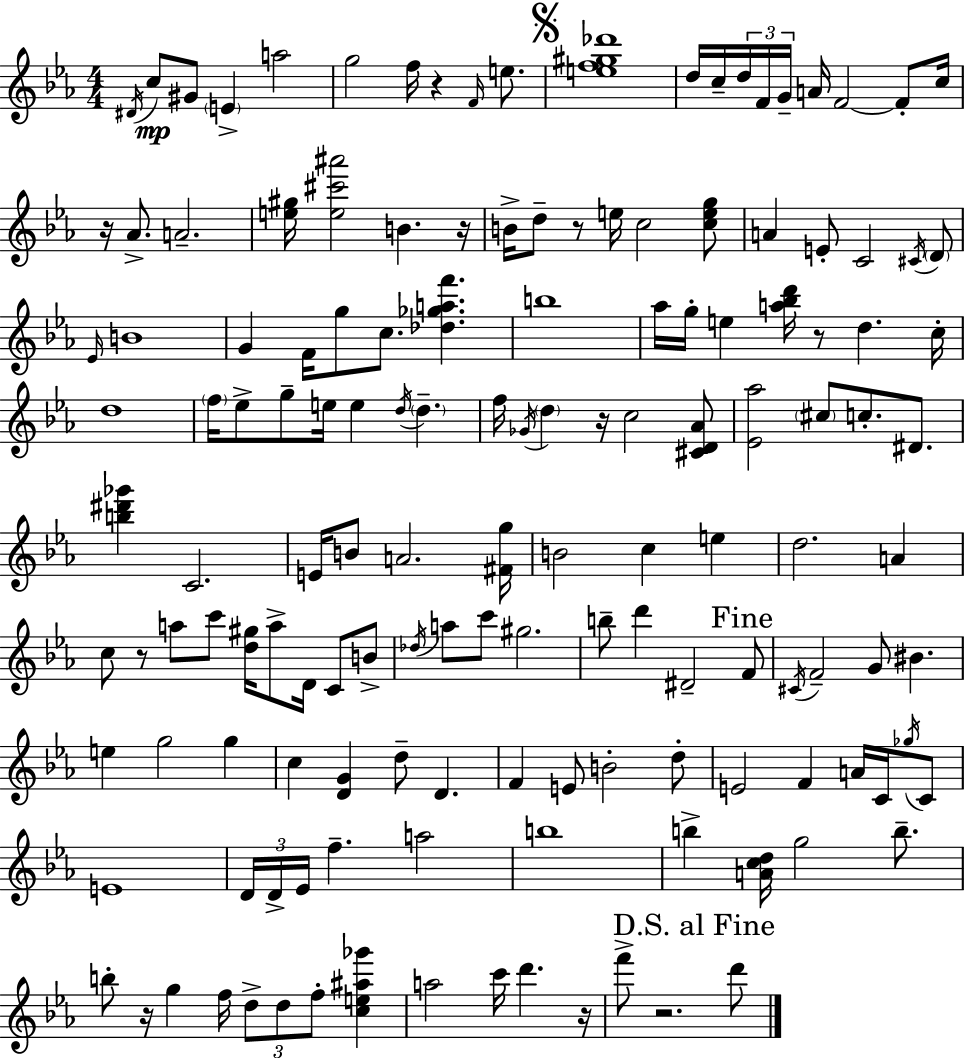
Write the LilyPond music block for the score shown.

{
  \clef treble
  \numericTimeSignature
  \time 4/4
  \key c \minor
  \acciaccatura { dis'16 }\mp c''8 gis'8 \parenthesize e'4-> a''2 | g''2 f''16 r4 \grace { f'16 } e''8. | \mark \markup { \musicglyph "scripts.segno" } <e'' f'' gis'' des'''>1 | d''16 c''16-- \tuplet 3/2 { d''16 f'16 g'16-- } a'16 f'2~ f'8-. c''16 | \break r16 aes'8.-> a'2.-- | <e'' gis''>16 <e'' cis''' ais'''>2 b'4. r16 | b'16-> d''8-- r8 e''16 c''2 <c'' e'' g''>8 | a'4 e'8-. c'2 \acciaccatura { cis'16 } \parenthesize d'8 | \break \grace { ees'16 } b'1 | g'4 f'16 g''8 c''8. <des'' ges'' a'' f'''>4. | b''1 | aes''16 g''16-. e''4 <a'' bes'' d'''>16 r8 d''4. c''16-. | \break d''1 | \parenthesize f''16 ees''8-> g''8-- e''16 e''4 \acciaccatura { d''16 } \parenthesize d''4.-- | f''16 \acciaccatura { ges'16 } \parenthesize d''4 r16 c''2 <cis' d' aes'>8 | <ees' aes''>2 \parenthesize cis''8 c''8.-. dis'8. | \break <b'' dis''' ges'''>4 c'2. | e'16 b'8 a'2. <fis' g''>16 | b'2 c''4 e''4 | d''2. a'4 | \break c''8 r8 a''8 c'''8 <d'' gis''>16 a''8-> d'16 c'8 b'8-> | \acciaccatura { des''16 } a''8 c'''8 gis''2. | b''8-- d'''4 dis'2-- f'8 | \once \override Score.RehearsalMark.break-visibility = #begin-of-line-invisible \once \override Score.RehearsalMark.self-alignment-X = #RIGHT \mark "Fine" \acciaccatura { cis'16 } f'2-- g'8 bis'4. | \break e''4 g''2 g''4 | c''4 <d' g'>4 d''8-- d'4. | f'4 e'8 b'2-. d''8-. | e'2 f'4 a'16 c'16 \acciaccatura { ges''16 } c'8 | \break e'1 | \tuplet 3/2 { d'16 d'16-> ees'16 } f''4.-- a''2 | b''1 | b''4-> <a' c'' d''>16 g''2 b''8.-- | \break b''8-. r16 g''4 f''16 \tuplet 3/2 { d''8-> d''8 f''8-. } <c'' e'' ais'' ges'''>4 | a''2 c'''16 d'''4. r16 | f'''8-> r2. d'''8 | \once \override Score.RehearsalMark.break-visibility = #begin-of-line-invisible \once \override Score.RehearsalMark.self-alignment-X = #RIGHT \mark "D.S. al Fine" \bar "|."
}